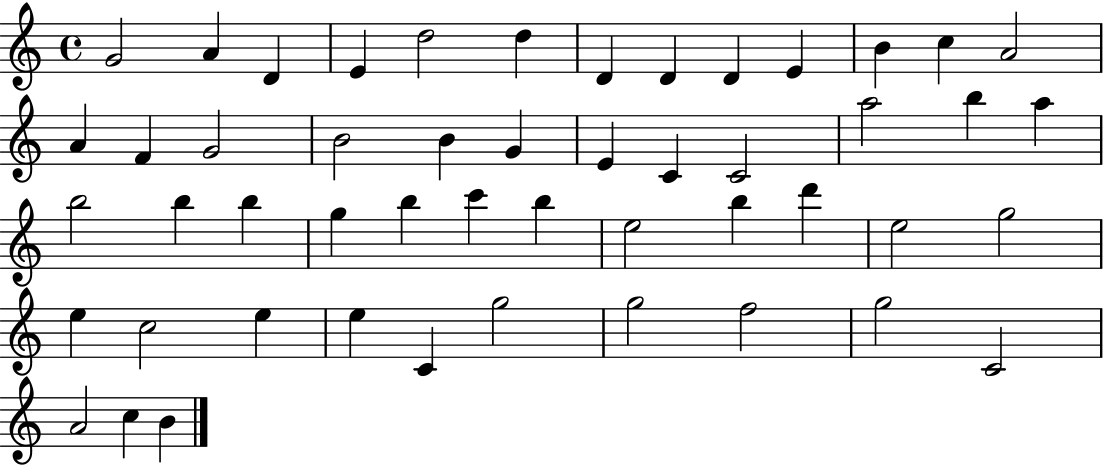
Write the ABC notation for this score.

X:1
T:
M:C
L:1/8
K:C
G4 A2 D2 | E2 d4 d2 | D2 D2 D2 E2 | B2 c2 A4 |
A2 F2 G4 | B4 B2 G2 | E2 C2 C4 | a4 b2 a2 |
b4 b2 b2 | g2 b2 c'2 b2 | e4 b2 d'2 | e4 g4 |
e2 c4 e2 | e2 C2 g4 | g4 f4 | g4 C4 |
A4 c2 B2 |]